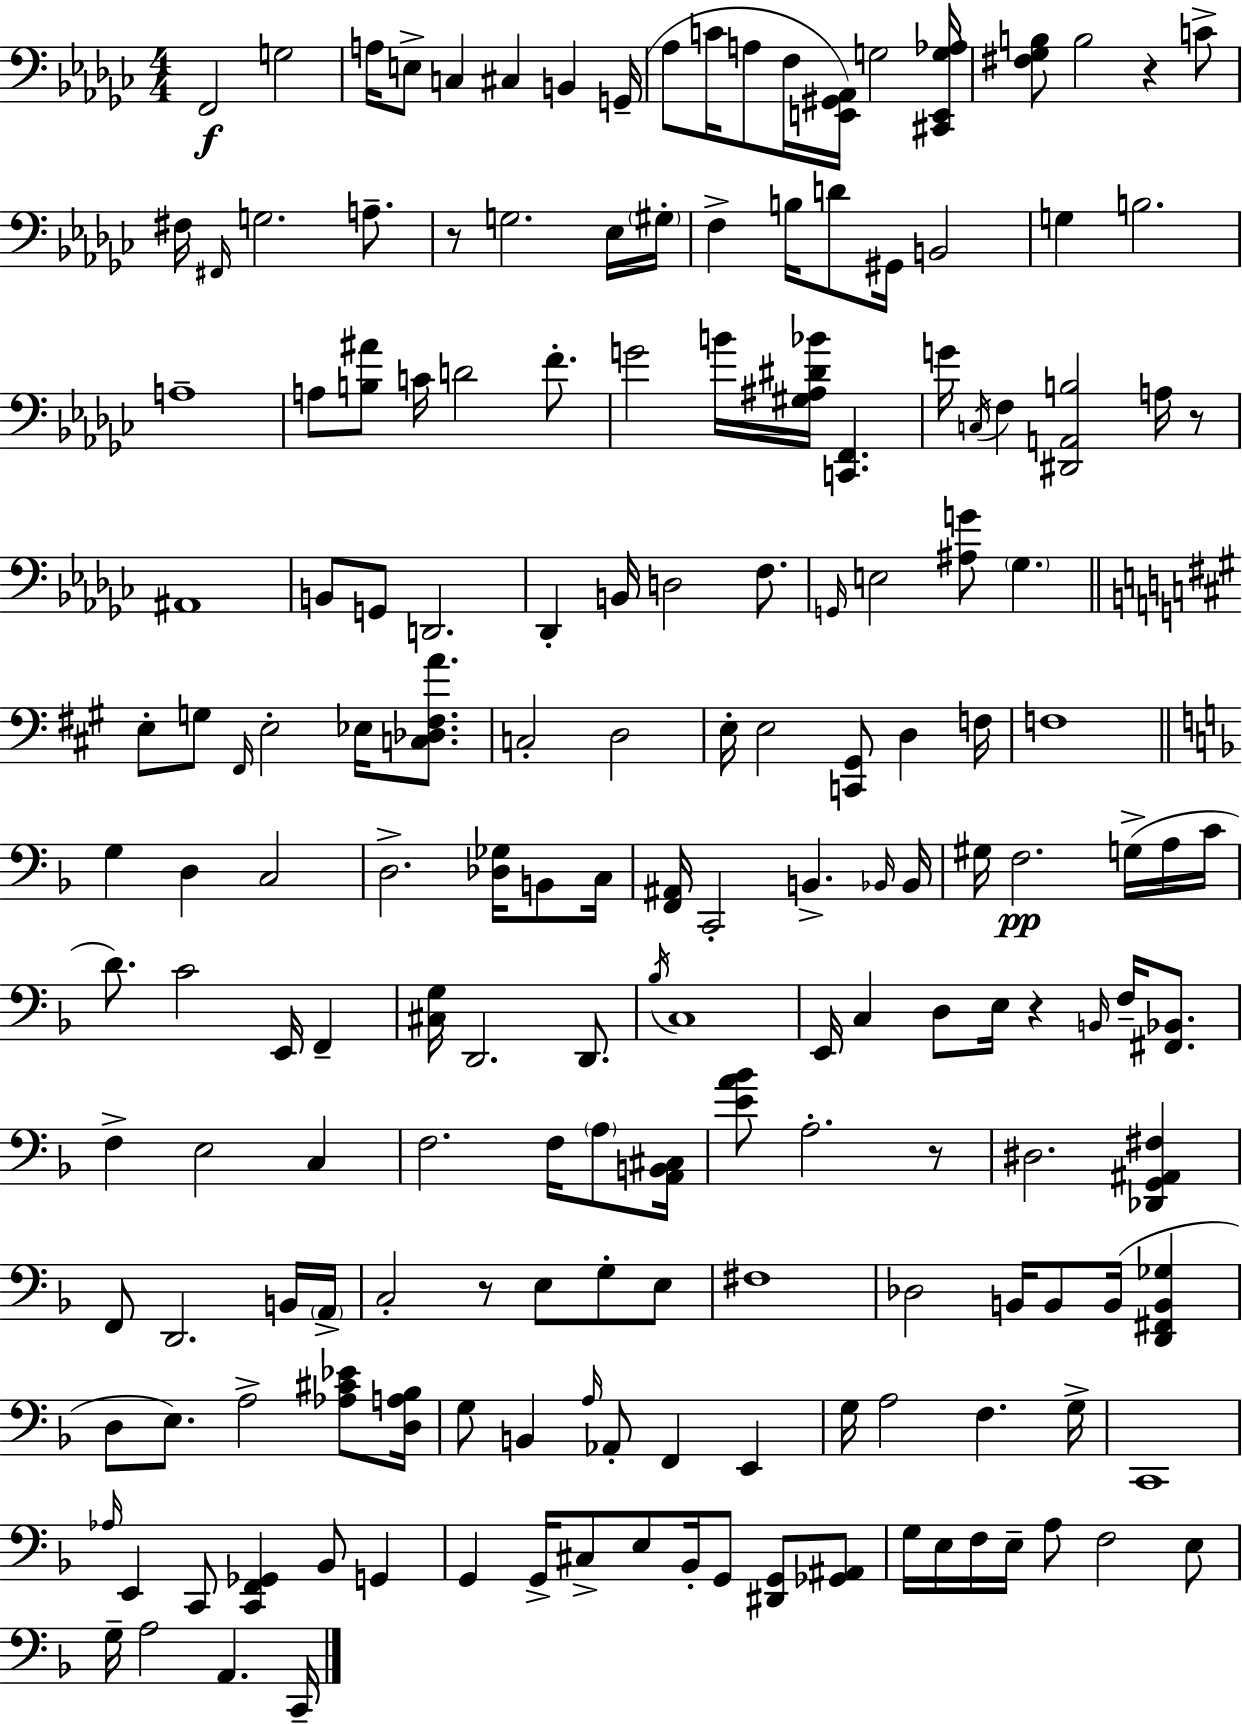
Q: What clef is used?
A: bass